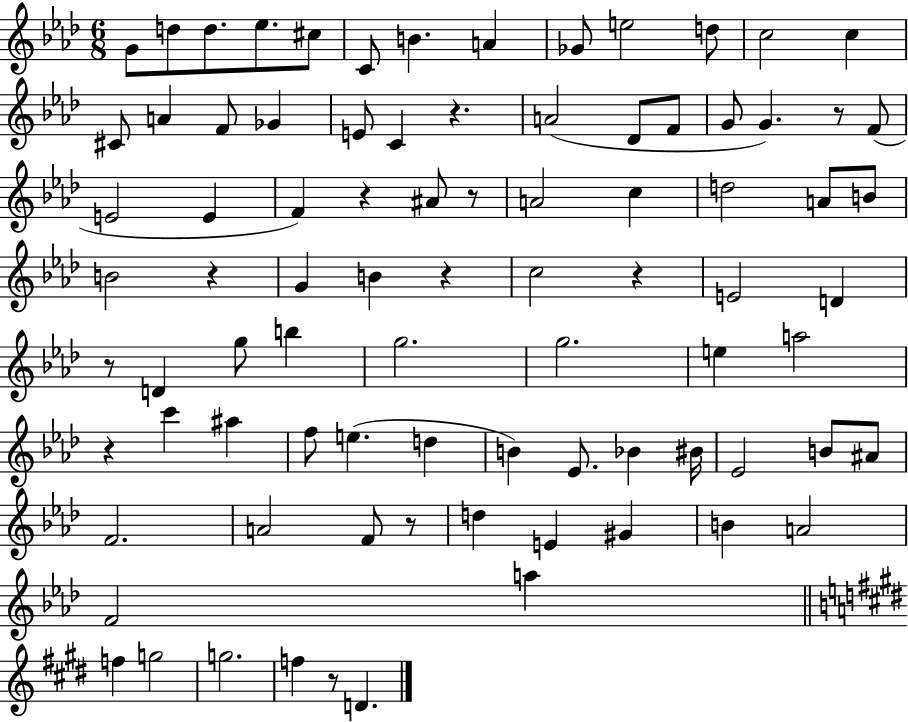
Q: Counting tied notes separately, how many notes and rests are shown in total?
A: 85